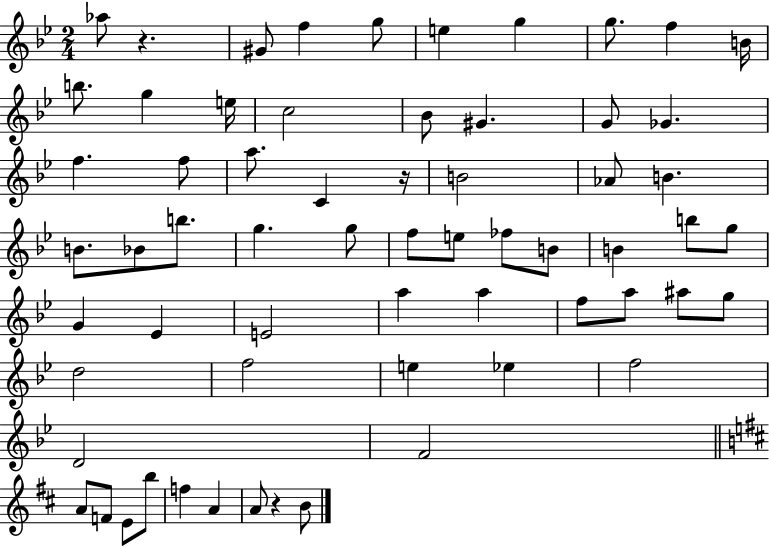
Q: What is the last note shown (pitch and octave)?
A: B4